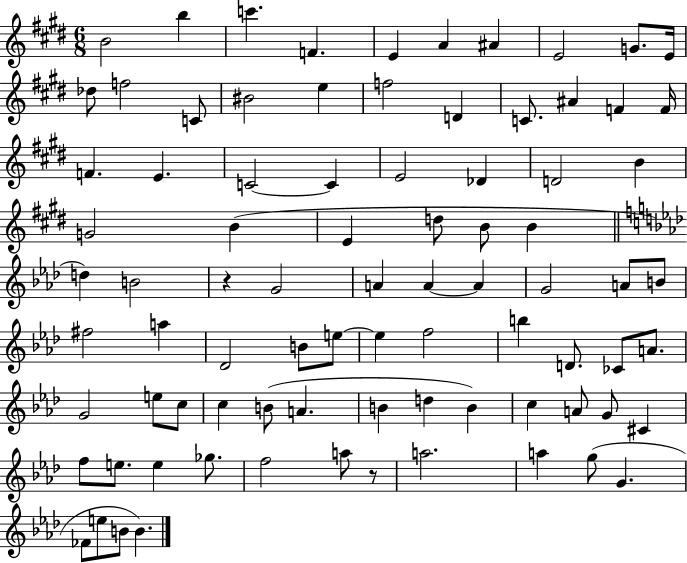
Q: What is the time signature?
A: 6/8